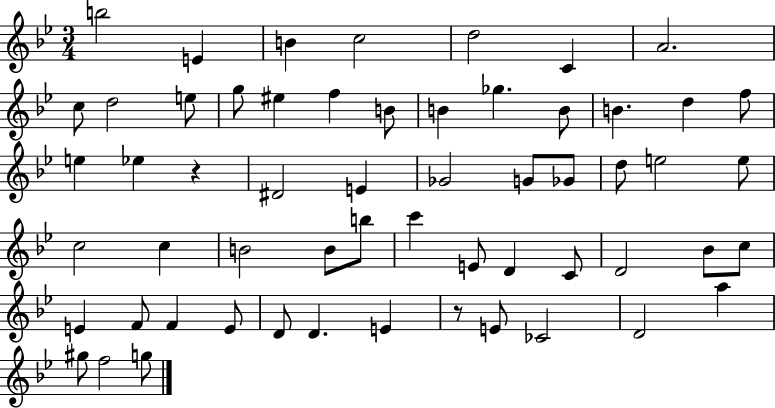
B5/h E4/q B4/q C5/h D5/h C4/q A4/h. C5/e D5/h E5/e G5/e E#5/q F5/q B4/e B4/q Gb5/q. B4/e B4/q. D5/q F5/e E5/q Eb5/q R/q D#4/h E4/q Gb4/h G4/e Gb4/e D5/e E5/h E5/e C5/h C5/q B4/h B4/e B5/e C6/q E4/e D4/q C4/e D4/h Bb4/e C5/e E4/q F4/e F4/q E4/e D4/e D4/q. E4/q R/e E4/e Cb4/h D4/h A5/q G#5/e F5/h G5/e